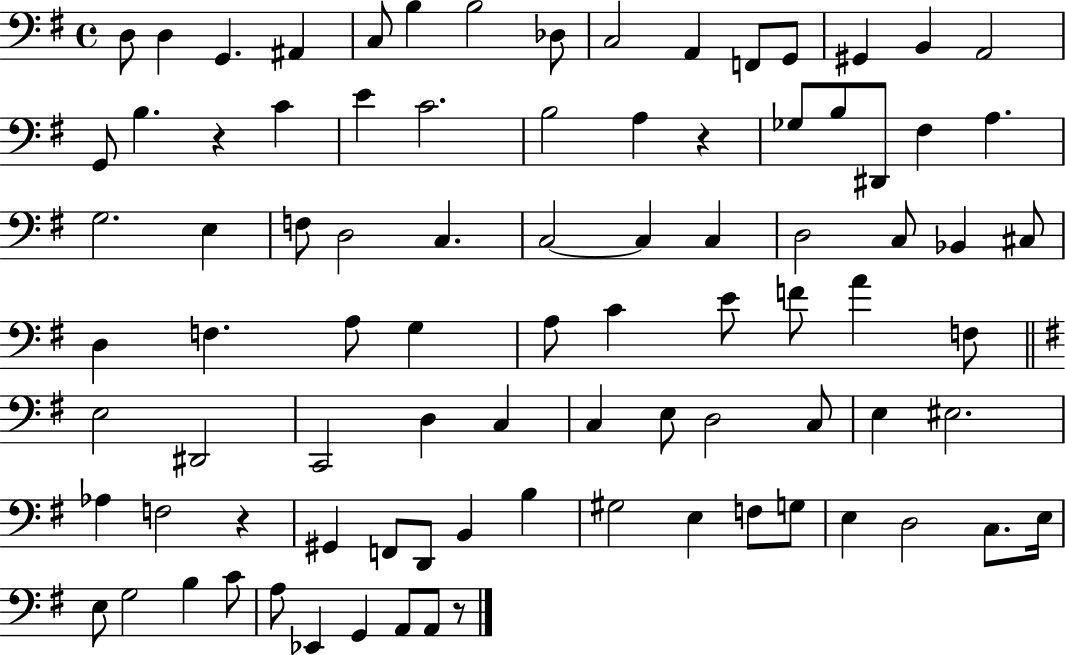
{
  \clef bass
  \time 4/4
  \defaultTimeSignature
  \key g \major
  d8 d4 g,4. ais,4 | c8 b4 b2 des8 | c2 a,4 f,8 g,8 | gis,4 b,4 a,2 | \break g,8 b4. r4 c'4 | e'4 c'2. | b2 a4 r4 | ges8 b8 dis,8 fis4 a4. | \break g2. e4 | f8 d2 c4. | c2~ c4 c4 | d2 c8 bes,4 cis8 | \break d4 f4. a8 g4 | a8 c'4 e'8 f'8 a'4 f8 | \bar "||" \break \key g \major e2 dis,2 | c,2 d4 c4 | c4 e8 d2 c8 | e4 eis2. | \break aes4 f2 r4 | gis,4 f,8 d,8 b,4 b4 | gis2 e4 f8 g8 | e4 d2 c8. e16 | \break e8 g2 b4 c'8 | a8 ees,4 g,4 a,8 a,8 r8 | \bar "|."
}